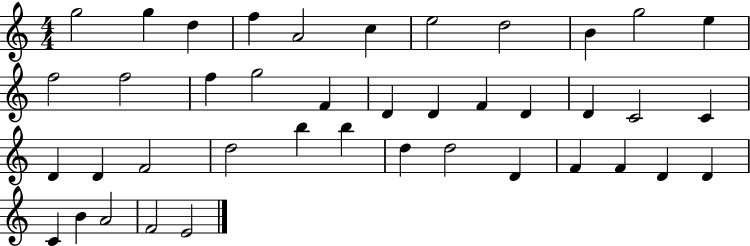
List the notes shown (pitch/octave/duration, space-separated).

G5/h G5/q D5/q F5/q A4/h C5/q E5/h D5/h B4/q G5/h E5/q F5/h F5/h F5/q G5/h F4/q D4/q D4/q F4/q D4/q D4/q C4/h C4/q D4/q D4/q F4/h D5/h B5/q B5/q D5/q D5/h D4/q F4/q F4/q D4/q D4/q C4/q B4/q A4/h F4/h E4/h